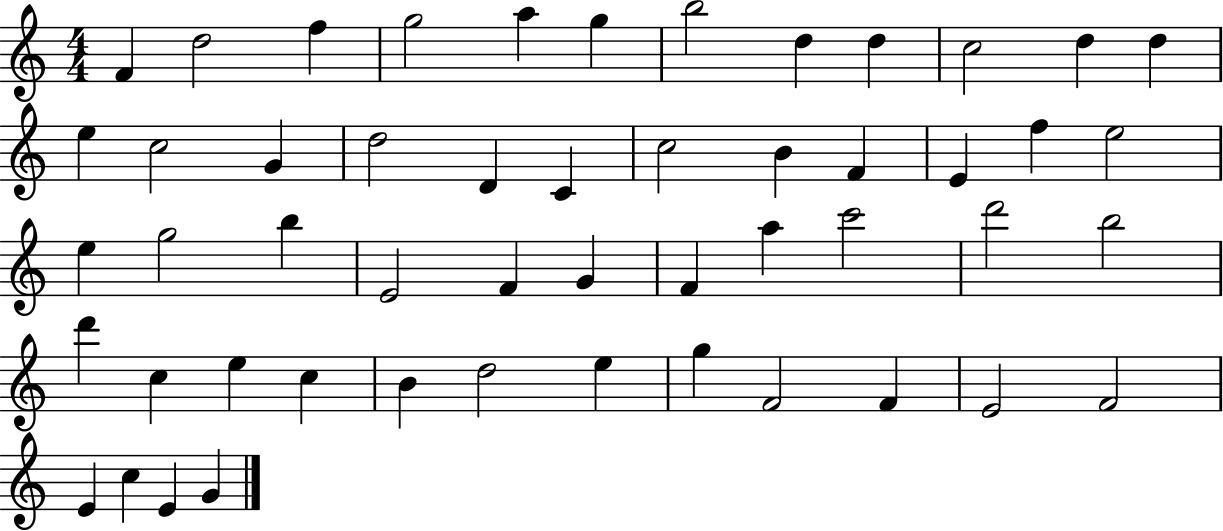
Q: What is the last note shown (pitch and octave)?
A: G4